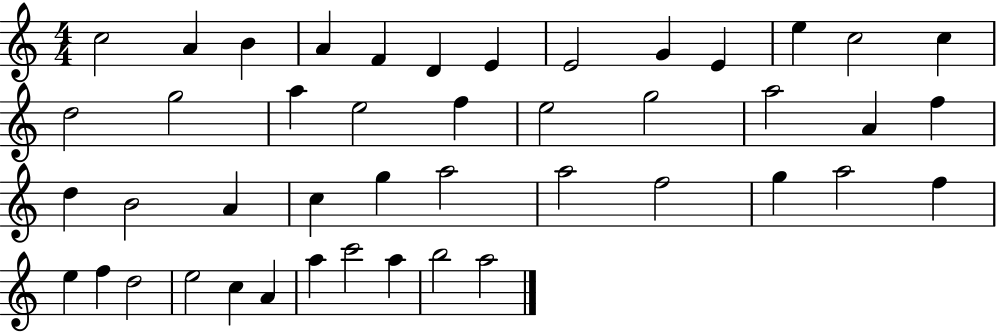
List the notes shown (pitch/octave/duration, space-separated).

C5/h A4/q B4/q A4/q F4/q D4/q E4/q E4/h G4/q E4/q E5/q C5/h C5/q D5/h G5/h A5/q E5/h F5/q E5/h G5/h A5/h A4/q F5/q D5/q B4/h A4/q C5/q G5/q A5/h A5/h F5/h G5/q A5/h F5/q E5/q F5/q D5/h E5/h C5/q A4/q A5/q C6/h A5/q B5/h A5/h